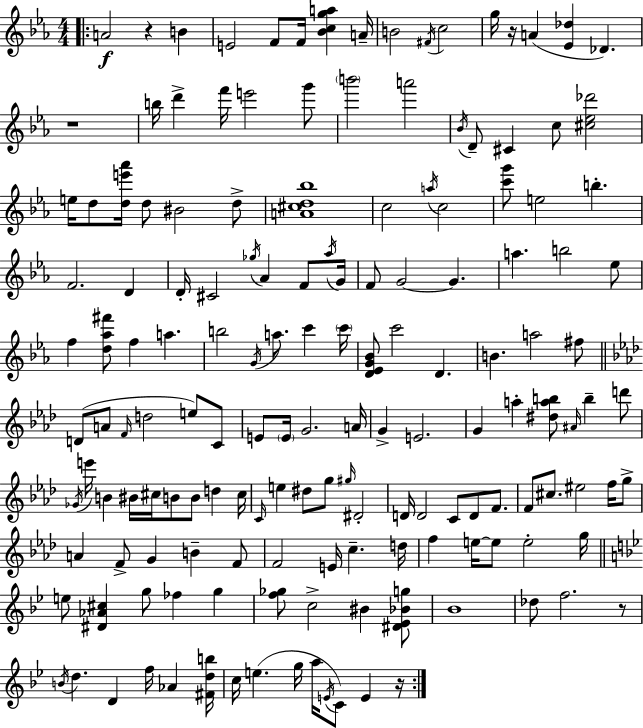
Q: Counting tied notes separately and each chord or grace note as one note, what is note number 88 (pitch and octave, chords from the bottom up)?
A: Gb4